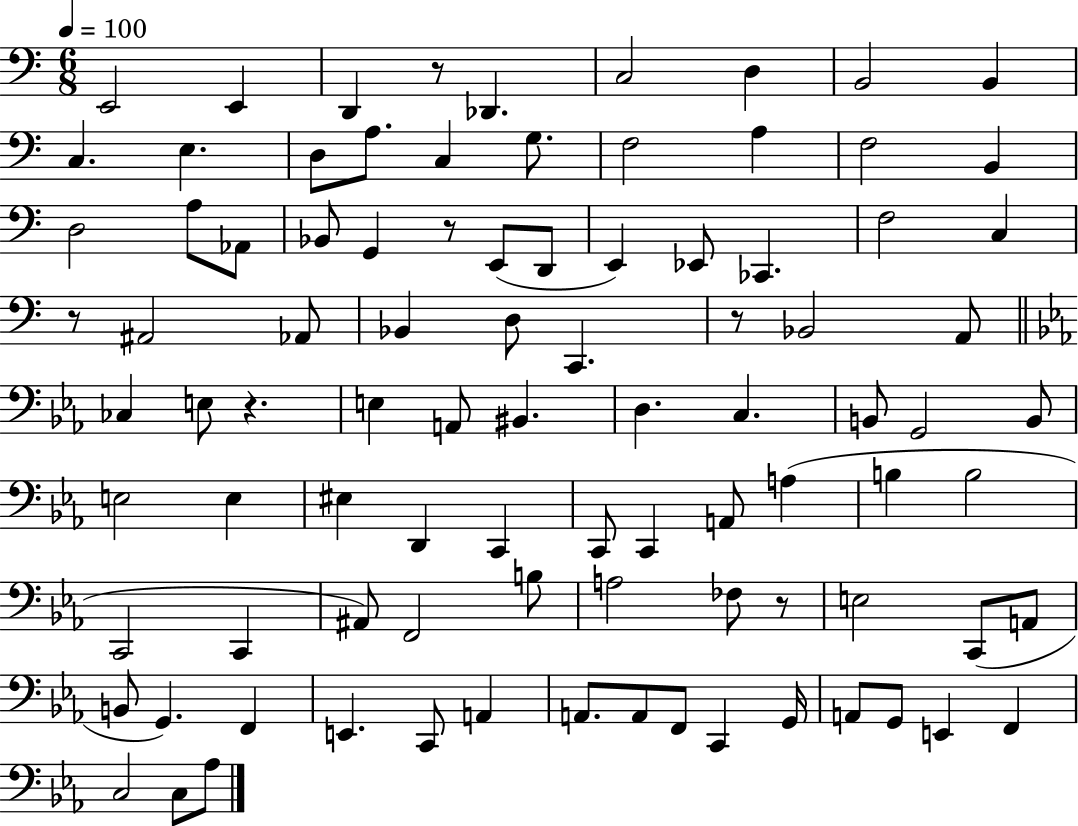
{
  \clef bass
  \numericTimeSignature
  \time 6/8
  \key c \major
  \tempo 4 = 100
  e,2 e,4 | d,4 r8 des,4. | c2 d4 | b,2 b,4 | \break c4. e4. | d8 a8. c4 g8. | f2 a4 | f2 b,4 | \break d2 a8 aes,8 | bes,8 g,4 r8 e,8( d,8 | e,4) ees,8 ces,4. | f2 c4 | \break r8 ais,2 aes,8 | bes,4 d8 c,4. | r8 bes,2 a,8 | \bar "||" \break \key c \minor ces4 e8 r4. | e4 a,8 bis,4. | d4. c4. | b,8 g,2 b,8 | \break e2 e4 | eis4 d,4 c,4 | c,8 c,4 a,8 a4( | b4 b2 | \break c,2 c,4 | ais,8) f,2 b8 | a2 fes8 r8 | e2 c,8( a,8 | \break b,8 g,4.) f,4 | e,4. c,8 a,4 | a,8. a,8 f,8 c,4 g,16 | a,8 g,8 e,4 f,4 | \break c2 c8 aes8 | \bar "|."
}